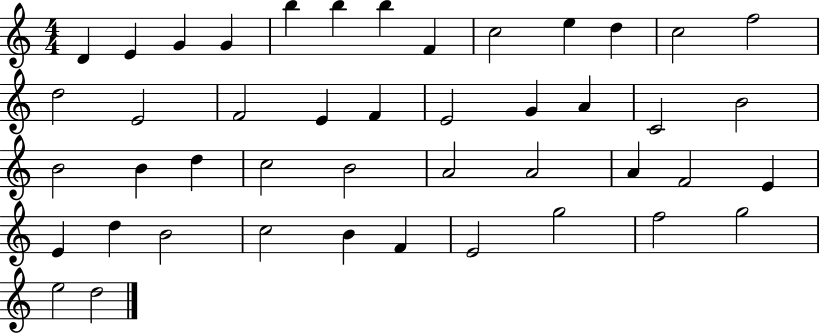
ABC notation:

X:1
T:
M:4/4
L:1/8
K:C
D2 E2 G2 G2 | b2 b2 b2 F2 | c4 e2 d2 | c4 f4 |
d4 E4 | F4 E2 F2 | E4 G2 A2 | C4 B4 |
B4 B2 d2 | c4 B4 | A4 A4 | A2 F4 E2 |
E2 d2 B4 | c4 B2 F2 | E4 g4 | f4 g4 |
e4 d4 |]